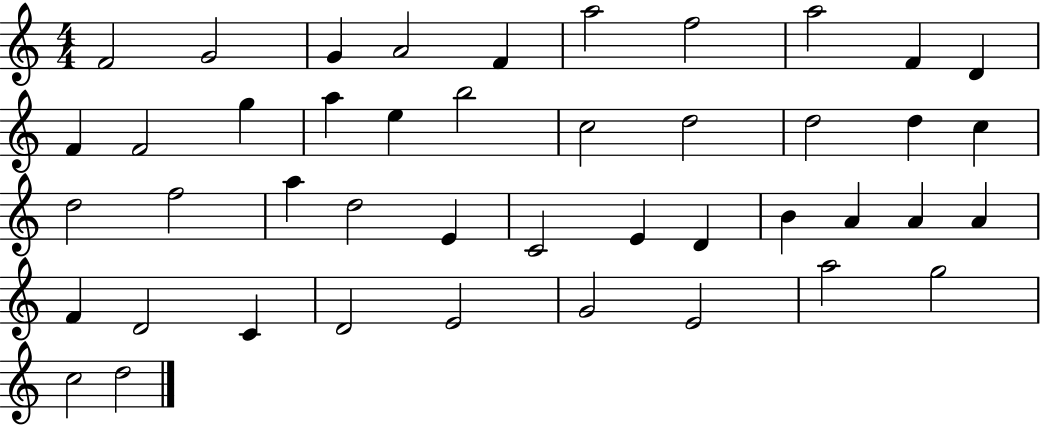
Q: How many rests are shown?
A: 0